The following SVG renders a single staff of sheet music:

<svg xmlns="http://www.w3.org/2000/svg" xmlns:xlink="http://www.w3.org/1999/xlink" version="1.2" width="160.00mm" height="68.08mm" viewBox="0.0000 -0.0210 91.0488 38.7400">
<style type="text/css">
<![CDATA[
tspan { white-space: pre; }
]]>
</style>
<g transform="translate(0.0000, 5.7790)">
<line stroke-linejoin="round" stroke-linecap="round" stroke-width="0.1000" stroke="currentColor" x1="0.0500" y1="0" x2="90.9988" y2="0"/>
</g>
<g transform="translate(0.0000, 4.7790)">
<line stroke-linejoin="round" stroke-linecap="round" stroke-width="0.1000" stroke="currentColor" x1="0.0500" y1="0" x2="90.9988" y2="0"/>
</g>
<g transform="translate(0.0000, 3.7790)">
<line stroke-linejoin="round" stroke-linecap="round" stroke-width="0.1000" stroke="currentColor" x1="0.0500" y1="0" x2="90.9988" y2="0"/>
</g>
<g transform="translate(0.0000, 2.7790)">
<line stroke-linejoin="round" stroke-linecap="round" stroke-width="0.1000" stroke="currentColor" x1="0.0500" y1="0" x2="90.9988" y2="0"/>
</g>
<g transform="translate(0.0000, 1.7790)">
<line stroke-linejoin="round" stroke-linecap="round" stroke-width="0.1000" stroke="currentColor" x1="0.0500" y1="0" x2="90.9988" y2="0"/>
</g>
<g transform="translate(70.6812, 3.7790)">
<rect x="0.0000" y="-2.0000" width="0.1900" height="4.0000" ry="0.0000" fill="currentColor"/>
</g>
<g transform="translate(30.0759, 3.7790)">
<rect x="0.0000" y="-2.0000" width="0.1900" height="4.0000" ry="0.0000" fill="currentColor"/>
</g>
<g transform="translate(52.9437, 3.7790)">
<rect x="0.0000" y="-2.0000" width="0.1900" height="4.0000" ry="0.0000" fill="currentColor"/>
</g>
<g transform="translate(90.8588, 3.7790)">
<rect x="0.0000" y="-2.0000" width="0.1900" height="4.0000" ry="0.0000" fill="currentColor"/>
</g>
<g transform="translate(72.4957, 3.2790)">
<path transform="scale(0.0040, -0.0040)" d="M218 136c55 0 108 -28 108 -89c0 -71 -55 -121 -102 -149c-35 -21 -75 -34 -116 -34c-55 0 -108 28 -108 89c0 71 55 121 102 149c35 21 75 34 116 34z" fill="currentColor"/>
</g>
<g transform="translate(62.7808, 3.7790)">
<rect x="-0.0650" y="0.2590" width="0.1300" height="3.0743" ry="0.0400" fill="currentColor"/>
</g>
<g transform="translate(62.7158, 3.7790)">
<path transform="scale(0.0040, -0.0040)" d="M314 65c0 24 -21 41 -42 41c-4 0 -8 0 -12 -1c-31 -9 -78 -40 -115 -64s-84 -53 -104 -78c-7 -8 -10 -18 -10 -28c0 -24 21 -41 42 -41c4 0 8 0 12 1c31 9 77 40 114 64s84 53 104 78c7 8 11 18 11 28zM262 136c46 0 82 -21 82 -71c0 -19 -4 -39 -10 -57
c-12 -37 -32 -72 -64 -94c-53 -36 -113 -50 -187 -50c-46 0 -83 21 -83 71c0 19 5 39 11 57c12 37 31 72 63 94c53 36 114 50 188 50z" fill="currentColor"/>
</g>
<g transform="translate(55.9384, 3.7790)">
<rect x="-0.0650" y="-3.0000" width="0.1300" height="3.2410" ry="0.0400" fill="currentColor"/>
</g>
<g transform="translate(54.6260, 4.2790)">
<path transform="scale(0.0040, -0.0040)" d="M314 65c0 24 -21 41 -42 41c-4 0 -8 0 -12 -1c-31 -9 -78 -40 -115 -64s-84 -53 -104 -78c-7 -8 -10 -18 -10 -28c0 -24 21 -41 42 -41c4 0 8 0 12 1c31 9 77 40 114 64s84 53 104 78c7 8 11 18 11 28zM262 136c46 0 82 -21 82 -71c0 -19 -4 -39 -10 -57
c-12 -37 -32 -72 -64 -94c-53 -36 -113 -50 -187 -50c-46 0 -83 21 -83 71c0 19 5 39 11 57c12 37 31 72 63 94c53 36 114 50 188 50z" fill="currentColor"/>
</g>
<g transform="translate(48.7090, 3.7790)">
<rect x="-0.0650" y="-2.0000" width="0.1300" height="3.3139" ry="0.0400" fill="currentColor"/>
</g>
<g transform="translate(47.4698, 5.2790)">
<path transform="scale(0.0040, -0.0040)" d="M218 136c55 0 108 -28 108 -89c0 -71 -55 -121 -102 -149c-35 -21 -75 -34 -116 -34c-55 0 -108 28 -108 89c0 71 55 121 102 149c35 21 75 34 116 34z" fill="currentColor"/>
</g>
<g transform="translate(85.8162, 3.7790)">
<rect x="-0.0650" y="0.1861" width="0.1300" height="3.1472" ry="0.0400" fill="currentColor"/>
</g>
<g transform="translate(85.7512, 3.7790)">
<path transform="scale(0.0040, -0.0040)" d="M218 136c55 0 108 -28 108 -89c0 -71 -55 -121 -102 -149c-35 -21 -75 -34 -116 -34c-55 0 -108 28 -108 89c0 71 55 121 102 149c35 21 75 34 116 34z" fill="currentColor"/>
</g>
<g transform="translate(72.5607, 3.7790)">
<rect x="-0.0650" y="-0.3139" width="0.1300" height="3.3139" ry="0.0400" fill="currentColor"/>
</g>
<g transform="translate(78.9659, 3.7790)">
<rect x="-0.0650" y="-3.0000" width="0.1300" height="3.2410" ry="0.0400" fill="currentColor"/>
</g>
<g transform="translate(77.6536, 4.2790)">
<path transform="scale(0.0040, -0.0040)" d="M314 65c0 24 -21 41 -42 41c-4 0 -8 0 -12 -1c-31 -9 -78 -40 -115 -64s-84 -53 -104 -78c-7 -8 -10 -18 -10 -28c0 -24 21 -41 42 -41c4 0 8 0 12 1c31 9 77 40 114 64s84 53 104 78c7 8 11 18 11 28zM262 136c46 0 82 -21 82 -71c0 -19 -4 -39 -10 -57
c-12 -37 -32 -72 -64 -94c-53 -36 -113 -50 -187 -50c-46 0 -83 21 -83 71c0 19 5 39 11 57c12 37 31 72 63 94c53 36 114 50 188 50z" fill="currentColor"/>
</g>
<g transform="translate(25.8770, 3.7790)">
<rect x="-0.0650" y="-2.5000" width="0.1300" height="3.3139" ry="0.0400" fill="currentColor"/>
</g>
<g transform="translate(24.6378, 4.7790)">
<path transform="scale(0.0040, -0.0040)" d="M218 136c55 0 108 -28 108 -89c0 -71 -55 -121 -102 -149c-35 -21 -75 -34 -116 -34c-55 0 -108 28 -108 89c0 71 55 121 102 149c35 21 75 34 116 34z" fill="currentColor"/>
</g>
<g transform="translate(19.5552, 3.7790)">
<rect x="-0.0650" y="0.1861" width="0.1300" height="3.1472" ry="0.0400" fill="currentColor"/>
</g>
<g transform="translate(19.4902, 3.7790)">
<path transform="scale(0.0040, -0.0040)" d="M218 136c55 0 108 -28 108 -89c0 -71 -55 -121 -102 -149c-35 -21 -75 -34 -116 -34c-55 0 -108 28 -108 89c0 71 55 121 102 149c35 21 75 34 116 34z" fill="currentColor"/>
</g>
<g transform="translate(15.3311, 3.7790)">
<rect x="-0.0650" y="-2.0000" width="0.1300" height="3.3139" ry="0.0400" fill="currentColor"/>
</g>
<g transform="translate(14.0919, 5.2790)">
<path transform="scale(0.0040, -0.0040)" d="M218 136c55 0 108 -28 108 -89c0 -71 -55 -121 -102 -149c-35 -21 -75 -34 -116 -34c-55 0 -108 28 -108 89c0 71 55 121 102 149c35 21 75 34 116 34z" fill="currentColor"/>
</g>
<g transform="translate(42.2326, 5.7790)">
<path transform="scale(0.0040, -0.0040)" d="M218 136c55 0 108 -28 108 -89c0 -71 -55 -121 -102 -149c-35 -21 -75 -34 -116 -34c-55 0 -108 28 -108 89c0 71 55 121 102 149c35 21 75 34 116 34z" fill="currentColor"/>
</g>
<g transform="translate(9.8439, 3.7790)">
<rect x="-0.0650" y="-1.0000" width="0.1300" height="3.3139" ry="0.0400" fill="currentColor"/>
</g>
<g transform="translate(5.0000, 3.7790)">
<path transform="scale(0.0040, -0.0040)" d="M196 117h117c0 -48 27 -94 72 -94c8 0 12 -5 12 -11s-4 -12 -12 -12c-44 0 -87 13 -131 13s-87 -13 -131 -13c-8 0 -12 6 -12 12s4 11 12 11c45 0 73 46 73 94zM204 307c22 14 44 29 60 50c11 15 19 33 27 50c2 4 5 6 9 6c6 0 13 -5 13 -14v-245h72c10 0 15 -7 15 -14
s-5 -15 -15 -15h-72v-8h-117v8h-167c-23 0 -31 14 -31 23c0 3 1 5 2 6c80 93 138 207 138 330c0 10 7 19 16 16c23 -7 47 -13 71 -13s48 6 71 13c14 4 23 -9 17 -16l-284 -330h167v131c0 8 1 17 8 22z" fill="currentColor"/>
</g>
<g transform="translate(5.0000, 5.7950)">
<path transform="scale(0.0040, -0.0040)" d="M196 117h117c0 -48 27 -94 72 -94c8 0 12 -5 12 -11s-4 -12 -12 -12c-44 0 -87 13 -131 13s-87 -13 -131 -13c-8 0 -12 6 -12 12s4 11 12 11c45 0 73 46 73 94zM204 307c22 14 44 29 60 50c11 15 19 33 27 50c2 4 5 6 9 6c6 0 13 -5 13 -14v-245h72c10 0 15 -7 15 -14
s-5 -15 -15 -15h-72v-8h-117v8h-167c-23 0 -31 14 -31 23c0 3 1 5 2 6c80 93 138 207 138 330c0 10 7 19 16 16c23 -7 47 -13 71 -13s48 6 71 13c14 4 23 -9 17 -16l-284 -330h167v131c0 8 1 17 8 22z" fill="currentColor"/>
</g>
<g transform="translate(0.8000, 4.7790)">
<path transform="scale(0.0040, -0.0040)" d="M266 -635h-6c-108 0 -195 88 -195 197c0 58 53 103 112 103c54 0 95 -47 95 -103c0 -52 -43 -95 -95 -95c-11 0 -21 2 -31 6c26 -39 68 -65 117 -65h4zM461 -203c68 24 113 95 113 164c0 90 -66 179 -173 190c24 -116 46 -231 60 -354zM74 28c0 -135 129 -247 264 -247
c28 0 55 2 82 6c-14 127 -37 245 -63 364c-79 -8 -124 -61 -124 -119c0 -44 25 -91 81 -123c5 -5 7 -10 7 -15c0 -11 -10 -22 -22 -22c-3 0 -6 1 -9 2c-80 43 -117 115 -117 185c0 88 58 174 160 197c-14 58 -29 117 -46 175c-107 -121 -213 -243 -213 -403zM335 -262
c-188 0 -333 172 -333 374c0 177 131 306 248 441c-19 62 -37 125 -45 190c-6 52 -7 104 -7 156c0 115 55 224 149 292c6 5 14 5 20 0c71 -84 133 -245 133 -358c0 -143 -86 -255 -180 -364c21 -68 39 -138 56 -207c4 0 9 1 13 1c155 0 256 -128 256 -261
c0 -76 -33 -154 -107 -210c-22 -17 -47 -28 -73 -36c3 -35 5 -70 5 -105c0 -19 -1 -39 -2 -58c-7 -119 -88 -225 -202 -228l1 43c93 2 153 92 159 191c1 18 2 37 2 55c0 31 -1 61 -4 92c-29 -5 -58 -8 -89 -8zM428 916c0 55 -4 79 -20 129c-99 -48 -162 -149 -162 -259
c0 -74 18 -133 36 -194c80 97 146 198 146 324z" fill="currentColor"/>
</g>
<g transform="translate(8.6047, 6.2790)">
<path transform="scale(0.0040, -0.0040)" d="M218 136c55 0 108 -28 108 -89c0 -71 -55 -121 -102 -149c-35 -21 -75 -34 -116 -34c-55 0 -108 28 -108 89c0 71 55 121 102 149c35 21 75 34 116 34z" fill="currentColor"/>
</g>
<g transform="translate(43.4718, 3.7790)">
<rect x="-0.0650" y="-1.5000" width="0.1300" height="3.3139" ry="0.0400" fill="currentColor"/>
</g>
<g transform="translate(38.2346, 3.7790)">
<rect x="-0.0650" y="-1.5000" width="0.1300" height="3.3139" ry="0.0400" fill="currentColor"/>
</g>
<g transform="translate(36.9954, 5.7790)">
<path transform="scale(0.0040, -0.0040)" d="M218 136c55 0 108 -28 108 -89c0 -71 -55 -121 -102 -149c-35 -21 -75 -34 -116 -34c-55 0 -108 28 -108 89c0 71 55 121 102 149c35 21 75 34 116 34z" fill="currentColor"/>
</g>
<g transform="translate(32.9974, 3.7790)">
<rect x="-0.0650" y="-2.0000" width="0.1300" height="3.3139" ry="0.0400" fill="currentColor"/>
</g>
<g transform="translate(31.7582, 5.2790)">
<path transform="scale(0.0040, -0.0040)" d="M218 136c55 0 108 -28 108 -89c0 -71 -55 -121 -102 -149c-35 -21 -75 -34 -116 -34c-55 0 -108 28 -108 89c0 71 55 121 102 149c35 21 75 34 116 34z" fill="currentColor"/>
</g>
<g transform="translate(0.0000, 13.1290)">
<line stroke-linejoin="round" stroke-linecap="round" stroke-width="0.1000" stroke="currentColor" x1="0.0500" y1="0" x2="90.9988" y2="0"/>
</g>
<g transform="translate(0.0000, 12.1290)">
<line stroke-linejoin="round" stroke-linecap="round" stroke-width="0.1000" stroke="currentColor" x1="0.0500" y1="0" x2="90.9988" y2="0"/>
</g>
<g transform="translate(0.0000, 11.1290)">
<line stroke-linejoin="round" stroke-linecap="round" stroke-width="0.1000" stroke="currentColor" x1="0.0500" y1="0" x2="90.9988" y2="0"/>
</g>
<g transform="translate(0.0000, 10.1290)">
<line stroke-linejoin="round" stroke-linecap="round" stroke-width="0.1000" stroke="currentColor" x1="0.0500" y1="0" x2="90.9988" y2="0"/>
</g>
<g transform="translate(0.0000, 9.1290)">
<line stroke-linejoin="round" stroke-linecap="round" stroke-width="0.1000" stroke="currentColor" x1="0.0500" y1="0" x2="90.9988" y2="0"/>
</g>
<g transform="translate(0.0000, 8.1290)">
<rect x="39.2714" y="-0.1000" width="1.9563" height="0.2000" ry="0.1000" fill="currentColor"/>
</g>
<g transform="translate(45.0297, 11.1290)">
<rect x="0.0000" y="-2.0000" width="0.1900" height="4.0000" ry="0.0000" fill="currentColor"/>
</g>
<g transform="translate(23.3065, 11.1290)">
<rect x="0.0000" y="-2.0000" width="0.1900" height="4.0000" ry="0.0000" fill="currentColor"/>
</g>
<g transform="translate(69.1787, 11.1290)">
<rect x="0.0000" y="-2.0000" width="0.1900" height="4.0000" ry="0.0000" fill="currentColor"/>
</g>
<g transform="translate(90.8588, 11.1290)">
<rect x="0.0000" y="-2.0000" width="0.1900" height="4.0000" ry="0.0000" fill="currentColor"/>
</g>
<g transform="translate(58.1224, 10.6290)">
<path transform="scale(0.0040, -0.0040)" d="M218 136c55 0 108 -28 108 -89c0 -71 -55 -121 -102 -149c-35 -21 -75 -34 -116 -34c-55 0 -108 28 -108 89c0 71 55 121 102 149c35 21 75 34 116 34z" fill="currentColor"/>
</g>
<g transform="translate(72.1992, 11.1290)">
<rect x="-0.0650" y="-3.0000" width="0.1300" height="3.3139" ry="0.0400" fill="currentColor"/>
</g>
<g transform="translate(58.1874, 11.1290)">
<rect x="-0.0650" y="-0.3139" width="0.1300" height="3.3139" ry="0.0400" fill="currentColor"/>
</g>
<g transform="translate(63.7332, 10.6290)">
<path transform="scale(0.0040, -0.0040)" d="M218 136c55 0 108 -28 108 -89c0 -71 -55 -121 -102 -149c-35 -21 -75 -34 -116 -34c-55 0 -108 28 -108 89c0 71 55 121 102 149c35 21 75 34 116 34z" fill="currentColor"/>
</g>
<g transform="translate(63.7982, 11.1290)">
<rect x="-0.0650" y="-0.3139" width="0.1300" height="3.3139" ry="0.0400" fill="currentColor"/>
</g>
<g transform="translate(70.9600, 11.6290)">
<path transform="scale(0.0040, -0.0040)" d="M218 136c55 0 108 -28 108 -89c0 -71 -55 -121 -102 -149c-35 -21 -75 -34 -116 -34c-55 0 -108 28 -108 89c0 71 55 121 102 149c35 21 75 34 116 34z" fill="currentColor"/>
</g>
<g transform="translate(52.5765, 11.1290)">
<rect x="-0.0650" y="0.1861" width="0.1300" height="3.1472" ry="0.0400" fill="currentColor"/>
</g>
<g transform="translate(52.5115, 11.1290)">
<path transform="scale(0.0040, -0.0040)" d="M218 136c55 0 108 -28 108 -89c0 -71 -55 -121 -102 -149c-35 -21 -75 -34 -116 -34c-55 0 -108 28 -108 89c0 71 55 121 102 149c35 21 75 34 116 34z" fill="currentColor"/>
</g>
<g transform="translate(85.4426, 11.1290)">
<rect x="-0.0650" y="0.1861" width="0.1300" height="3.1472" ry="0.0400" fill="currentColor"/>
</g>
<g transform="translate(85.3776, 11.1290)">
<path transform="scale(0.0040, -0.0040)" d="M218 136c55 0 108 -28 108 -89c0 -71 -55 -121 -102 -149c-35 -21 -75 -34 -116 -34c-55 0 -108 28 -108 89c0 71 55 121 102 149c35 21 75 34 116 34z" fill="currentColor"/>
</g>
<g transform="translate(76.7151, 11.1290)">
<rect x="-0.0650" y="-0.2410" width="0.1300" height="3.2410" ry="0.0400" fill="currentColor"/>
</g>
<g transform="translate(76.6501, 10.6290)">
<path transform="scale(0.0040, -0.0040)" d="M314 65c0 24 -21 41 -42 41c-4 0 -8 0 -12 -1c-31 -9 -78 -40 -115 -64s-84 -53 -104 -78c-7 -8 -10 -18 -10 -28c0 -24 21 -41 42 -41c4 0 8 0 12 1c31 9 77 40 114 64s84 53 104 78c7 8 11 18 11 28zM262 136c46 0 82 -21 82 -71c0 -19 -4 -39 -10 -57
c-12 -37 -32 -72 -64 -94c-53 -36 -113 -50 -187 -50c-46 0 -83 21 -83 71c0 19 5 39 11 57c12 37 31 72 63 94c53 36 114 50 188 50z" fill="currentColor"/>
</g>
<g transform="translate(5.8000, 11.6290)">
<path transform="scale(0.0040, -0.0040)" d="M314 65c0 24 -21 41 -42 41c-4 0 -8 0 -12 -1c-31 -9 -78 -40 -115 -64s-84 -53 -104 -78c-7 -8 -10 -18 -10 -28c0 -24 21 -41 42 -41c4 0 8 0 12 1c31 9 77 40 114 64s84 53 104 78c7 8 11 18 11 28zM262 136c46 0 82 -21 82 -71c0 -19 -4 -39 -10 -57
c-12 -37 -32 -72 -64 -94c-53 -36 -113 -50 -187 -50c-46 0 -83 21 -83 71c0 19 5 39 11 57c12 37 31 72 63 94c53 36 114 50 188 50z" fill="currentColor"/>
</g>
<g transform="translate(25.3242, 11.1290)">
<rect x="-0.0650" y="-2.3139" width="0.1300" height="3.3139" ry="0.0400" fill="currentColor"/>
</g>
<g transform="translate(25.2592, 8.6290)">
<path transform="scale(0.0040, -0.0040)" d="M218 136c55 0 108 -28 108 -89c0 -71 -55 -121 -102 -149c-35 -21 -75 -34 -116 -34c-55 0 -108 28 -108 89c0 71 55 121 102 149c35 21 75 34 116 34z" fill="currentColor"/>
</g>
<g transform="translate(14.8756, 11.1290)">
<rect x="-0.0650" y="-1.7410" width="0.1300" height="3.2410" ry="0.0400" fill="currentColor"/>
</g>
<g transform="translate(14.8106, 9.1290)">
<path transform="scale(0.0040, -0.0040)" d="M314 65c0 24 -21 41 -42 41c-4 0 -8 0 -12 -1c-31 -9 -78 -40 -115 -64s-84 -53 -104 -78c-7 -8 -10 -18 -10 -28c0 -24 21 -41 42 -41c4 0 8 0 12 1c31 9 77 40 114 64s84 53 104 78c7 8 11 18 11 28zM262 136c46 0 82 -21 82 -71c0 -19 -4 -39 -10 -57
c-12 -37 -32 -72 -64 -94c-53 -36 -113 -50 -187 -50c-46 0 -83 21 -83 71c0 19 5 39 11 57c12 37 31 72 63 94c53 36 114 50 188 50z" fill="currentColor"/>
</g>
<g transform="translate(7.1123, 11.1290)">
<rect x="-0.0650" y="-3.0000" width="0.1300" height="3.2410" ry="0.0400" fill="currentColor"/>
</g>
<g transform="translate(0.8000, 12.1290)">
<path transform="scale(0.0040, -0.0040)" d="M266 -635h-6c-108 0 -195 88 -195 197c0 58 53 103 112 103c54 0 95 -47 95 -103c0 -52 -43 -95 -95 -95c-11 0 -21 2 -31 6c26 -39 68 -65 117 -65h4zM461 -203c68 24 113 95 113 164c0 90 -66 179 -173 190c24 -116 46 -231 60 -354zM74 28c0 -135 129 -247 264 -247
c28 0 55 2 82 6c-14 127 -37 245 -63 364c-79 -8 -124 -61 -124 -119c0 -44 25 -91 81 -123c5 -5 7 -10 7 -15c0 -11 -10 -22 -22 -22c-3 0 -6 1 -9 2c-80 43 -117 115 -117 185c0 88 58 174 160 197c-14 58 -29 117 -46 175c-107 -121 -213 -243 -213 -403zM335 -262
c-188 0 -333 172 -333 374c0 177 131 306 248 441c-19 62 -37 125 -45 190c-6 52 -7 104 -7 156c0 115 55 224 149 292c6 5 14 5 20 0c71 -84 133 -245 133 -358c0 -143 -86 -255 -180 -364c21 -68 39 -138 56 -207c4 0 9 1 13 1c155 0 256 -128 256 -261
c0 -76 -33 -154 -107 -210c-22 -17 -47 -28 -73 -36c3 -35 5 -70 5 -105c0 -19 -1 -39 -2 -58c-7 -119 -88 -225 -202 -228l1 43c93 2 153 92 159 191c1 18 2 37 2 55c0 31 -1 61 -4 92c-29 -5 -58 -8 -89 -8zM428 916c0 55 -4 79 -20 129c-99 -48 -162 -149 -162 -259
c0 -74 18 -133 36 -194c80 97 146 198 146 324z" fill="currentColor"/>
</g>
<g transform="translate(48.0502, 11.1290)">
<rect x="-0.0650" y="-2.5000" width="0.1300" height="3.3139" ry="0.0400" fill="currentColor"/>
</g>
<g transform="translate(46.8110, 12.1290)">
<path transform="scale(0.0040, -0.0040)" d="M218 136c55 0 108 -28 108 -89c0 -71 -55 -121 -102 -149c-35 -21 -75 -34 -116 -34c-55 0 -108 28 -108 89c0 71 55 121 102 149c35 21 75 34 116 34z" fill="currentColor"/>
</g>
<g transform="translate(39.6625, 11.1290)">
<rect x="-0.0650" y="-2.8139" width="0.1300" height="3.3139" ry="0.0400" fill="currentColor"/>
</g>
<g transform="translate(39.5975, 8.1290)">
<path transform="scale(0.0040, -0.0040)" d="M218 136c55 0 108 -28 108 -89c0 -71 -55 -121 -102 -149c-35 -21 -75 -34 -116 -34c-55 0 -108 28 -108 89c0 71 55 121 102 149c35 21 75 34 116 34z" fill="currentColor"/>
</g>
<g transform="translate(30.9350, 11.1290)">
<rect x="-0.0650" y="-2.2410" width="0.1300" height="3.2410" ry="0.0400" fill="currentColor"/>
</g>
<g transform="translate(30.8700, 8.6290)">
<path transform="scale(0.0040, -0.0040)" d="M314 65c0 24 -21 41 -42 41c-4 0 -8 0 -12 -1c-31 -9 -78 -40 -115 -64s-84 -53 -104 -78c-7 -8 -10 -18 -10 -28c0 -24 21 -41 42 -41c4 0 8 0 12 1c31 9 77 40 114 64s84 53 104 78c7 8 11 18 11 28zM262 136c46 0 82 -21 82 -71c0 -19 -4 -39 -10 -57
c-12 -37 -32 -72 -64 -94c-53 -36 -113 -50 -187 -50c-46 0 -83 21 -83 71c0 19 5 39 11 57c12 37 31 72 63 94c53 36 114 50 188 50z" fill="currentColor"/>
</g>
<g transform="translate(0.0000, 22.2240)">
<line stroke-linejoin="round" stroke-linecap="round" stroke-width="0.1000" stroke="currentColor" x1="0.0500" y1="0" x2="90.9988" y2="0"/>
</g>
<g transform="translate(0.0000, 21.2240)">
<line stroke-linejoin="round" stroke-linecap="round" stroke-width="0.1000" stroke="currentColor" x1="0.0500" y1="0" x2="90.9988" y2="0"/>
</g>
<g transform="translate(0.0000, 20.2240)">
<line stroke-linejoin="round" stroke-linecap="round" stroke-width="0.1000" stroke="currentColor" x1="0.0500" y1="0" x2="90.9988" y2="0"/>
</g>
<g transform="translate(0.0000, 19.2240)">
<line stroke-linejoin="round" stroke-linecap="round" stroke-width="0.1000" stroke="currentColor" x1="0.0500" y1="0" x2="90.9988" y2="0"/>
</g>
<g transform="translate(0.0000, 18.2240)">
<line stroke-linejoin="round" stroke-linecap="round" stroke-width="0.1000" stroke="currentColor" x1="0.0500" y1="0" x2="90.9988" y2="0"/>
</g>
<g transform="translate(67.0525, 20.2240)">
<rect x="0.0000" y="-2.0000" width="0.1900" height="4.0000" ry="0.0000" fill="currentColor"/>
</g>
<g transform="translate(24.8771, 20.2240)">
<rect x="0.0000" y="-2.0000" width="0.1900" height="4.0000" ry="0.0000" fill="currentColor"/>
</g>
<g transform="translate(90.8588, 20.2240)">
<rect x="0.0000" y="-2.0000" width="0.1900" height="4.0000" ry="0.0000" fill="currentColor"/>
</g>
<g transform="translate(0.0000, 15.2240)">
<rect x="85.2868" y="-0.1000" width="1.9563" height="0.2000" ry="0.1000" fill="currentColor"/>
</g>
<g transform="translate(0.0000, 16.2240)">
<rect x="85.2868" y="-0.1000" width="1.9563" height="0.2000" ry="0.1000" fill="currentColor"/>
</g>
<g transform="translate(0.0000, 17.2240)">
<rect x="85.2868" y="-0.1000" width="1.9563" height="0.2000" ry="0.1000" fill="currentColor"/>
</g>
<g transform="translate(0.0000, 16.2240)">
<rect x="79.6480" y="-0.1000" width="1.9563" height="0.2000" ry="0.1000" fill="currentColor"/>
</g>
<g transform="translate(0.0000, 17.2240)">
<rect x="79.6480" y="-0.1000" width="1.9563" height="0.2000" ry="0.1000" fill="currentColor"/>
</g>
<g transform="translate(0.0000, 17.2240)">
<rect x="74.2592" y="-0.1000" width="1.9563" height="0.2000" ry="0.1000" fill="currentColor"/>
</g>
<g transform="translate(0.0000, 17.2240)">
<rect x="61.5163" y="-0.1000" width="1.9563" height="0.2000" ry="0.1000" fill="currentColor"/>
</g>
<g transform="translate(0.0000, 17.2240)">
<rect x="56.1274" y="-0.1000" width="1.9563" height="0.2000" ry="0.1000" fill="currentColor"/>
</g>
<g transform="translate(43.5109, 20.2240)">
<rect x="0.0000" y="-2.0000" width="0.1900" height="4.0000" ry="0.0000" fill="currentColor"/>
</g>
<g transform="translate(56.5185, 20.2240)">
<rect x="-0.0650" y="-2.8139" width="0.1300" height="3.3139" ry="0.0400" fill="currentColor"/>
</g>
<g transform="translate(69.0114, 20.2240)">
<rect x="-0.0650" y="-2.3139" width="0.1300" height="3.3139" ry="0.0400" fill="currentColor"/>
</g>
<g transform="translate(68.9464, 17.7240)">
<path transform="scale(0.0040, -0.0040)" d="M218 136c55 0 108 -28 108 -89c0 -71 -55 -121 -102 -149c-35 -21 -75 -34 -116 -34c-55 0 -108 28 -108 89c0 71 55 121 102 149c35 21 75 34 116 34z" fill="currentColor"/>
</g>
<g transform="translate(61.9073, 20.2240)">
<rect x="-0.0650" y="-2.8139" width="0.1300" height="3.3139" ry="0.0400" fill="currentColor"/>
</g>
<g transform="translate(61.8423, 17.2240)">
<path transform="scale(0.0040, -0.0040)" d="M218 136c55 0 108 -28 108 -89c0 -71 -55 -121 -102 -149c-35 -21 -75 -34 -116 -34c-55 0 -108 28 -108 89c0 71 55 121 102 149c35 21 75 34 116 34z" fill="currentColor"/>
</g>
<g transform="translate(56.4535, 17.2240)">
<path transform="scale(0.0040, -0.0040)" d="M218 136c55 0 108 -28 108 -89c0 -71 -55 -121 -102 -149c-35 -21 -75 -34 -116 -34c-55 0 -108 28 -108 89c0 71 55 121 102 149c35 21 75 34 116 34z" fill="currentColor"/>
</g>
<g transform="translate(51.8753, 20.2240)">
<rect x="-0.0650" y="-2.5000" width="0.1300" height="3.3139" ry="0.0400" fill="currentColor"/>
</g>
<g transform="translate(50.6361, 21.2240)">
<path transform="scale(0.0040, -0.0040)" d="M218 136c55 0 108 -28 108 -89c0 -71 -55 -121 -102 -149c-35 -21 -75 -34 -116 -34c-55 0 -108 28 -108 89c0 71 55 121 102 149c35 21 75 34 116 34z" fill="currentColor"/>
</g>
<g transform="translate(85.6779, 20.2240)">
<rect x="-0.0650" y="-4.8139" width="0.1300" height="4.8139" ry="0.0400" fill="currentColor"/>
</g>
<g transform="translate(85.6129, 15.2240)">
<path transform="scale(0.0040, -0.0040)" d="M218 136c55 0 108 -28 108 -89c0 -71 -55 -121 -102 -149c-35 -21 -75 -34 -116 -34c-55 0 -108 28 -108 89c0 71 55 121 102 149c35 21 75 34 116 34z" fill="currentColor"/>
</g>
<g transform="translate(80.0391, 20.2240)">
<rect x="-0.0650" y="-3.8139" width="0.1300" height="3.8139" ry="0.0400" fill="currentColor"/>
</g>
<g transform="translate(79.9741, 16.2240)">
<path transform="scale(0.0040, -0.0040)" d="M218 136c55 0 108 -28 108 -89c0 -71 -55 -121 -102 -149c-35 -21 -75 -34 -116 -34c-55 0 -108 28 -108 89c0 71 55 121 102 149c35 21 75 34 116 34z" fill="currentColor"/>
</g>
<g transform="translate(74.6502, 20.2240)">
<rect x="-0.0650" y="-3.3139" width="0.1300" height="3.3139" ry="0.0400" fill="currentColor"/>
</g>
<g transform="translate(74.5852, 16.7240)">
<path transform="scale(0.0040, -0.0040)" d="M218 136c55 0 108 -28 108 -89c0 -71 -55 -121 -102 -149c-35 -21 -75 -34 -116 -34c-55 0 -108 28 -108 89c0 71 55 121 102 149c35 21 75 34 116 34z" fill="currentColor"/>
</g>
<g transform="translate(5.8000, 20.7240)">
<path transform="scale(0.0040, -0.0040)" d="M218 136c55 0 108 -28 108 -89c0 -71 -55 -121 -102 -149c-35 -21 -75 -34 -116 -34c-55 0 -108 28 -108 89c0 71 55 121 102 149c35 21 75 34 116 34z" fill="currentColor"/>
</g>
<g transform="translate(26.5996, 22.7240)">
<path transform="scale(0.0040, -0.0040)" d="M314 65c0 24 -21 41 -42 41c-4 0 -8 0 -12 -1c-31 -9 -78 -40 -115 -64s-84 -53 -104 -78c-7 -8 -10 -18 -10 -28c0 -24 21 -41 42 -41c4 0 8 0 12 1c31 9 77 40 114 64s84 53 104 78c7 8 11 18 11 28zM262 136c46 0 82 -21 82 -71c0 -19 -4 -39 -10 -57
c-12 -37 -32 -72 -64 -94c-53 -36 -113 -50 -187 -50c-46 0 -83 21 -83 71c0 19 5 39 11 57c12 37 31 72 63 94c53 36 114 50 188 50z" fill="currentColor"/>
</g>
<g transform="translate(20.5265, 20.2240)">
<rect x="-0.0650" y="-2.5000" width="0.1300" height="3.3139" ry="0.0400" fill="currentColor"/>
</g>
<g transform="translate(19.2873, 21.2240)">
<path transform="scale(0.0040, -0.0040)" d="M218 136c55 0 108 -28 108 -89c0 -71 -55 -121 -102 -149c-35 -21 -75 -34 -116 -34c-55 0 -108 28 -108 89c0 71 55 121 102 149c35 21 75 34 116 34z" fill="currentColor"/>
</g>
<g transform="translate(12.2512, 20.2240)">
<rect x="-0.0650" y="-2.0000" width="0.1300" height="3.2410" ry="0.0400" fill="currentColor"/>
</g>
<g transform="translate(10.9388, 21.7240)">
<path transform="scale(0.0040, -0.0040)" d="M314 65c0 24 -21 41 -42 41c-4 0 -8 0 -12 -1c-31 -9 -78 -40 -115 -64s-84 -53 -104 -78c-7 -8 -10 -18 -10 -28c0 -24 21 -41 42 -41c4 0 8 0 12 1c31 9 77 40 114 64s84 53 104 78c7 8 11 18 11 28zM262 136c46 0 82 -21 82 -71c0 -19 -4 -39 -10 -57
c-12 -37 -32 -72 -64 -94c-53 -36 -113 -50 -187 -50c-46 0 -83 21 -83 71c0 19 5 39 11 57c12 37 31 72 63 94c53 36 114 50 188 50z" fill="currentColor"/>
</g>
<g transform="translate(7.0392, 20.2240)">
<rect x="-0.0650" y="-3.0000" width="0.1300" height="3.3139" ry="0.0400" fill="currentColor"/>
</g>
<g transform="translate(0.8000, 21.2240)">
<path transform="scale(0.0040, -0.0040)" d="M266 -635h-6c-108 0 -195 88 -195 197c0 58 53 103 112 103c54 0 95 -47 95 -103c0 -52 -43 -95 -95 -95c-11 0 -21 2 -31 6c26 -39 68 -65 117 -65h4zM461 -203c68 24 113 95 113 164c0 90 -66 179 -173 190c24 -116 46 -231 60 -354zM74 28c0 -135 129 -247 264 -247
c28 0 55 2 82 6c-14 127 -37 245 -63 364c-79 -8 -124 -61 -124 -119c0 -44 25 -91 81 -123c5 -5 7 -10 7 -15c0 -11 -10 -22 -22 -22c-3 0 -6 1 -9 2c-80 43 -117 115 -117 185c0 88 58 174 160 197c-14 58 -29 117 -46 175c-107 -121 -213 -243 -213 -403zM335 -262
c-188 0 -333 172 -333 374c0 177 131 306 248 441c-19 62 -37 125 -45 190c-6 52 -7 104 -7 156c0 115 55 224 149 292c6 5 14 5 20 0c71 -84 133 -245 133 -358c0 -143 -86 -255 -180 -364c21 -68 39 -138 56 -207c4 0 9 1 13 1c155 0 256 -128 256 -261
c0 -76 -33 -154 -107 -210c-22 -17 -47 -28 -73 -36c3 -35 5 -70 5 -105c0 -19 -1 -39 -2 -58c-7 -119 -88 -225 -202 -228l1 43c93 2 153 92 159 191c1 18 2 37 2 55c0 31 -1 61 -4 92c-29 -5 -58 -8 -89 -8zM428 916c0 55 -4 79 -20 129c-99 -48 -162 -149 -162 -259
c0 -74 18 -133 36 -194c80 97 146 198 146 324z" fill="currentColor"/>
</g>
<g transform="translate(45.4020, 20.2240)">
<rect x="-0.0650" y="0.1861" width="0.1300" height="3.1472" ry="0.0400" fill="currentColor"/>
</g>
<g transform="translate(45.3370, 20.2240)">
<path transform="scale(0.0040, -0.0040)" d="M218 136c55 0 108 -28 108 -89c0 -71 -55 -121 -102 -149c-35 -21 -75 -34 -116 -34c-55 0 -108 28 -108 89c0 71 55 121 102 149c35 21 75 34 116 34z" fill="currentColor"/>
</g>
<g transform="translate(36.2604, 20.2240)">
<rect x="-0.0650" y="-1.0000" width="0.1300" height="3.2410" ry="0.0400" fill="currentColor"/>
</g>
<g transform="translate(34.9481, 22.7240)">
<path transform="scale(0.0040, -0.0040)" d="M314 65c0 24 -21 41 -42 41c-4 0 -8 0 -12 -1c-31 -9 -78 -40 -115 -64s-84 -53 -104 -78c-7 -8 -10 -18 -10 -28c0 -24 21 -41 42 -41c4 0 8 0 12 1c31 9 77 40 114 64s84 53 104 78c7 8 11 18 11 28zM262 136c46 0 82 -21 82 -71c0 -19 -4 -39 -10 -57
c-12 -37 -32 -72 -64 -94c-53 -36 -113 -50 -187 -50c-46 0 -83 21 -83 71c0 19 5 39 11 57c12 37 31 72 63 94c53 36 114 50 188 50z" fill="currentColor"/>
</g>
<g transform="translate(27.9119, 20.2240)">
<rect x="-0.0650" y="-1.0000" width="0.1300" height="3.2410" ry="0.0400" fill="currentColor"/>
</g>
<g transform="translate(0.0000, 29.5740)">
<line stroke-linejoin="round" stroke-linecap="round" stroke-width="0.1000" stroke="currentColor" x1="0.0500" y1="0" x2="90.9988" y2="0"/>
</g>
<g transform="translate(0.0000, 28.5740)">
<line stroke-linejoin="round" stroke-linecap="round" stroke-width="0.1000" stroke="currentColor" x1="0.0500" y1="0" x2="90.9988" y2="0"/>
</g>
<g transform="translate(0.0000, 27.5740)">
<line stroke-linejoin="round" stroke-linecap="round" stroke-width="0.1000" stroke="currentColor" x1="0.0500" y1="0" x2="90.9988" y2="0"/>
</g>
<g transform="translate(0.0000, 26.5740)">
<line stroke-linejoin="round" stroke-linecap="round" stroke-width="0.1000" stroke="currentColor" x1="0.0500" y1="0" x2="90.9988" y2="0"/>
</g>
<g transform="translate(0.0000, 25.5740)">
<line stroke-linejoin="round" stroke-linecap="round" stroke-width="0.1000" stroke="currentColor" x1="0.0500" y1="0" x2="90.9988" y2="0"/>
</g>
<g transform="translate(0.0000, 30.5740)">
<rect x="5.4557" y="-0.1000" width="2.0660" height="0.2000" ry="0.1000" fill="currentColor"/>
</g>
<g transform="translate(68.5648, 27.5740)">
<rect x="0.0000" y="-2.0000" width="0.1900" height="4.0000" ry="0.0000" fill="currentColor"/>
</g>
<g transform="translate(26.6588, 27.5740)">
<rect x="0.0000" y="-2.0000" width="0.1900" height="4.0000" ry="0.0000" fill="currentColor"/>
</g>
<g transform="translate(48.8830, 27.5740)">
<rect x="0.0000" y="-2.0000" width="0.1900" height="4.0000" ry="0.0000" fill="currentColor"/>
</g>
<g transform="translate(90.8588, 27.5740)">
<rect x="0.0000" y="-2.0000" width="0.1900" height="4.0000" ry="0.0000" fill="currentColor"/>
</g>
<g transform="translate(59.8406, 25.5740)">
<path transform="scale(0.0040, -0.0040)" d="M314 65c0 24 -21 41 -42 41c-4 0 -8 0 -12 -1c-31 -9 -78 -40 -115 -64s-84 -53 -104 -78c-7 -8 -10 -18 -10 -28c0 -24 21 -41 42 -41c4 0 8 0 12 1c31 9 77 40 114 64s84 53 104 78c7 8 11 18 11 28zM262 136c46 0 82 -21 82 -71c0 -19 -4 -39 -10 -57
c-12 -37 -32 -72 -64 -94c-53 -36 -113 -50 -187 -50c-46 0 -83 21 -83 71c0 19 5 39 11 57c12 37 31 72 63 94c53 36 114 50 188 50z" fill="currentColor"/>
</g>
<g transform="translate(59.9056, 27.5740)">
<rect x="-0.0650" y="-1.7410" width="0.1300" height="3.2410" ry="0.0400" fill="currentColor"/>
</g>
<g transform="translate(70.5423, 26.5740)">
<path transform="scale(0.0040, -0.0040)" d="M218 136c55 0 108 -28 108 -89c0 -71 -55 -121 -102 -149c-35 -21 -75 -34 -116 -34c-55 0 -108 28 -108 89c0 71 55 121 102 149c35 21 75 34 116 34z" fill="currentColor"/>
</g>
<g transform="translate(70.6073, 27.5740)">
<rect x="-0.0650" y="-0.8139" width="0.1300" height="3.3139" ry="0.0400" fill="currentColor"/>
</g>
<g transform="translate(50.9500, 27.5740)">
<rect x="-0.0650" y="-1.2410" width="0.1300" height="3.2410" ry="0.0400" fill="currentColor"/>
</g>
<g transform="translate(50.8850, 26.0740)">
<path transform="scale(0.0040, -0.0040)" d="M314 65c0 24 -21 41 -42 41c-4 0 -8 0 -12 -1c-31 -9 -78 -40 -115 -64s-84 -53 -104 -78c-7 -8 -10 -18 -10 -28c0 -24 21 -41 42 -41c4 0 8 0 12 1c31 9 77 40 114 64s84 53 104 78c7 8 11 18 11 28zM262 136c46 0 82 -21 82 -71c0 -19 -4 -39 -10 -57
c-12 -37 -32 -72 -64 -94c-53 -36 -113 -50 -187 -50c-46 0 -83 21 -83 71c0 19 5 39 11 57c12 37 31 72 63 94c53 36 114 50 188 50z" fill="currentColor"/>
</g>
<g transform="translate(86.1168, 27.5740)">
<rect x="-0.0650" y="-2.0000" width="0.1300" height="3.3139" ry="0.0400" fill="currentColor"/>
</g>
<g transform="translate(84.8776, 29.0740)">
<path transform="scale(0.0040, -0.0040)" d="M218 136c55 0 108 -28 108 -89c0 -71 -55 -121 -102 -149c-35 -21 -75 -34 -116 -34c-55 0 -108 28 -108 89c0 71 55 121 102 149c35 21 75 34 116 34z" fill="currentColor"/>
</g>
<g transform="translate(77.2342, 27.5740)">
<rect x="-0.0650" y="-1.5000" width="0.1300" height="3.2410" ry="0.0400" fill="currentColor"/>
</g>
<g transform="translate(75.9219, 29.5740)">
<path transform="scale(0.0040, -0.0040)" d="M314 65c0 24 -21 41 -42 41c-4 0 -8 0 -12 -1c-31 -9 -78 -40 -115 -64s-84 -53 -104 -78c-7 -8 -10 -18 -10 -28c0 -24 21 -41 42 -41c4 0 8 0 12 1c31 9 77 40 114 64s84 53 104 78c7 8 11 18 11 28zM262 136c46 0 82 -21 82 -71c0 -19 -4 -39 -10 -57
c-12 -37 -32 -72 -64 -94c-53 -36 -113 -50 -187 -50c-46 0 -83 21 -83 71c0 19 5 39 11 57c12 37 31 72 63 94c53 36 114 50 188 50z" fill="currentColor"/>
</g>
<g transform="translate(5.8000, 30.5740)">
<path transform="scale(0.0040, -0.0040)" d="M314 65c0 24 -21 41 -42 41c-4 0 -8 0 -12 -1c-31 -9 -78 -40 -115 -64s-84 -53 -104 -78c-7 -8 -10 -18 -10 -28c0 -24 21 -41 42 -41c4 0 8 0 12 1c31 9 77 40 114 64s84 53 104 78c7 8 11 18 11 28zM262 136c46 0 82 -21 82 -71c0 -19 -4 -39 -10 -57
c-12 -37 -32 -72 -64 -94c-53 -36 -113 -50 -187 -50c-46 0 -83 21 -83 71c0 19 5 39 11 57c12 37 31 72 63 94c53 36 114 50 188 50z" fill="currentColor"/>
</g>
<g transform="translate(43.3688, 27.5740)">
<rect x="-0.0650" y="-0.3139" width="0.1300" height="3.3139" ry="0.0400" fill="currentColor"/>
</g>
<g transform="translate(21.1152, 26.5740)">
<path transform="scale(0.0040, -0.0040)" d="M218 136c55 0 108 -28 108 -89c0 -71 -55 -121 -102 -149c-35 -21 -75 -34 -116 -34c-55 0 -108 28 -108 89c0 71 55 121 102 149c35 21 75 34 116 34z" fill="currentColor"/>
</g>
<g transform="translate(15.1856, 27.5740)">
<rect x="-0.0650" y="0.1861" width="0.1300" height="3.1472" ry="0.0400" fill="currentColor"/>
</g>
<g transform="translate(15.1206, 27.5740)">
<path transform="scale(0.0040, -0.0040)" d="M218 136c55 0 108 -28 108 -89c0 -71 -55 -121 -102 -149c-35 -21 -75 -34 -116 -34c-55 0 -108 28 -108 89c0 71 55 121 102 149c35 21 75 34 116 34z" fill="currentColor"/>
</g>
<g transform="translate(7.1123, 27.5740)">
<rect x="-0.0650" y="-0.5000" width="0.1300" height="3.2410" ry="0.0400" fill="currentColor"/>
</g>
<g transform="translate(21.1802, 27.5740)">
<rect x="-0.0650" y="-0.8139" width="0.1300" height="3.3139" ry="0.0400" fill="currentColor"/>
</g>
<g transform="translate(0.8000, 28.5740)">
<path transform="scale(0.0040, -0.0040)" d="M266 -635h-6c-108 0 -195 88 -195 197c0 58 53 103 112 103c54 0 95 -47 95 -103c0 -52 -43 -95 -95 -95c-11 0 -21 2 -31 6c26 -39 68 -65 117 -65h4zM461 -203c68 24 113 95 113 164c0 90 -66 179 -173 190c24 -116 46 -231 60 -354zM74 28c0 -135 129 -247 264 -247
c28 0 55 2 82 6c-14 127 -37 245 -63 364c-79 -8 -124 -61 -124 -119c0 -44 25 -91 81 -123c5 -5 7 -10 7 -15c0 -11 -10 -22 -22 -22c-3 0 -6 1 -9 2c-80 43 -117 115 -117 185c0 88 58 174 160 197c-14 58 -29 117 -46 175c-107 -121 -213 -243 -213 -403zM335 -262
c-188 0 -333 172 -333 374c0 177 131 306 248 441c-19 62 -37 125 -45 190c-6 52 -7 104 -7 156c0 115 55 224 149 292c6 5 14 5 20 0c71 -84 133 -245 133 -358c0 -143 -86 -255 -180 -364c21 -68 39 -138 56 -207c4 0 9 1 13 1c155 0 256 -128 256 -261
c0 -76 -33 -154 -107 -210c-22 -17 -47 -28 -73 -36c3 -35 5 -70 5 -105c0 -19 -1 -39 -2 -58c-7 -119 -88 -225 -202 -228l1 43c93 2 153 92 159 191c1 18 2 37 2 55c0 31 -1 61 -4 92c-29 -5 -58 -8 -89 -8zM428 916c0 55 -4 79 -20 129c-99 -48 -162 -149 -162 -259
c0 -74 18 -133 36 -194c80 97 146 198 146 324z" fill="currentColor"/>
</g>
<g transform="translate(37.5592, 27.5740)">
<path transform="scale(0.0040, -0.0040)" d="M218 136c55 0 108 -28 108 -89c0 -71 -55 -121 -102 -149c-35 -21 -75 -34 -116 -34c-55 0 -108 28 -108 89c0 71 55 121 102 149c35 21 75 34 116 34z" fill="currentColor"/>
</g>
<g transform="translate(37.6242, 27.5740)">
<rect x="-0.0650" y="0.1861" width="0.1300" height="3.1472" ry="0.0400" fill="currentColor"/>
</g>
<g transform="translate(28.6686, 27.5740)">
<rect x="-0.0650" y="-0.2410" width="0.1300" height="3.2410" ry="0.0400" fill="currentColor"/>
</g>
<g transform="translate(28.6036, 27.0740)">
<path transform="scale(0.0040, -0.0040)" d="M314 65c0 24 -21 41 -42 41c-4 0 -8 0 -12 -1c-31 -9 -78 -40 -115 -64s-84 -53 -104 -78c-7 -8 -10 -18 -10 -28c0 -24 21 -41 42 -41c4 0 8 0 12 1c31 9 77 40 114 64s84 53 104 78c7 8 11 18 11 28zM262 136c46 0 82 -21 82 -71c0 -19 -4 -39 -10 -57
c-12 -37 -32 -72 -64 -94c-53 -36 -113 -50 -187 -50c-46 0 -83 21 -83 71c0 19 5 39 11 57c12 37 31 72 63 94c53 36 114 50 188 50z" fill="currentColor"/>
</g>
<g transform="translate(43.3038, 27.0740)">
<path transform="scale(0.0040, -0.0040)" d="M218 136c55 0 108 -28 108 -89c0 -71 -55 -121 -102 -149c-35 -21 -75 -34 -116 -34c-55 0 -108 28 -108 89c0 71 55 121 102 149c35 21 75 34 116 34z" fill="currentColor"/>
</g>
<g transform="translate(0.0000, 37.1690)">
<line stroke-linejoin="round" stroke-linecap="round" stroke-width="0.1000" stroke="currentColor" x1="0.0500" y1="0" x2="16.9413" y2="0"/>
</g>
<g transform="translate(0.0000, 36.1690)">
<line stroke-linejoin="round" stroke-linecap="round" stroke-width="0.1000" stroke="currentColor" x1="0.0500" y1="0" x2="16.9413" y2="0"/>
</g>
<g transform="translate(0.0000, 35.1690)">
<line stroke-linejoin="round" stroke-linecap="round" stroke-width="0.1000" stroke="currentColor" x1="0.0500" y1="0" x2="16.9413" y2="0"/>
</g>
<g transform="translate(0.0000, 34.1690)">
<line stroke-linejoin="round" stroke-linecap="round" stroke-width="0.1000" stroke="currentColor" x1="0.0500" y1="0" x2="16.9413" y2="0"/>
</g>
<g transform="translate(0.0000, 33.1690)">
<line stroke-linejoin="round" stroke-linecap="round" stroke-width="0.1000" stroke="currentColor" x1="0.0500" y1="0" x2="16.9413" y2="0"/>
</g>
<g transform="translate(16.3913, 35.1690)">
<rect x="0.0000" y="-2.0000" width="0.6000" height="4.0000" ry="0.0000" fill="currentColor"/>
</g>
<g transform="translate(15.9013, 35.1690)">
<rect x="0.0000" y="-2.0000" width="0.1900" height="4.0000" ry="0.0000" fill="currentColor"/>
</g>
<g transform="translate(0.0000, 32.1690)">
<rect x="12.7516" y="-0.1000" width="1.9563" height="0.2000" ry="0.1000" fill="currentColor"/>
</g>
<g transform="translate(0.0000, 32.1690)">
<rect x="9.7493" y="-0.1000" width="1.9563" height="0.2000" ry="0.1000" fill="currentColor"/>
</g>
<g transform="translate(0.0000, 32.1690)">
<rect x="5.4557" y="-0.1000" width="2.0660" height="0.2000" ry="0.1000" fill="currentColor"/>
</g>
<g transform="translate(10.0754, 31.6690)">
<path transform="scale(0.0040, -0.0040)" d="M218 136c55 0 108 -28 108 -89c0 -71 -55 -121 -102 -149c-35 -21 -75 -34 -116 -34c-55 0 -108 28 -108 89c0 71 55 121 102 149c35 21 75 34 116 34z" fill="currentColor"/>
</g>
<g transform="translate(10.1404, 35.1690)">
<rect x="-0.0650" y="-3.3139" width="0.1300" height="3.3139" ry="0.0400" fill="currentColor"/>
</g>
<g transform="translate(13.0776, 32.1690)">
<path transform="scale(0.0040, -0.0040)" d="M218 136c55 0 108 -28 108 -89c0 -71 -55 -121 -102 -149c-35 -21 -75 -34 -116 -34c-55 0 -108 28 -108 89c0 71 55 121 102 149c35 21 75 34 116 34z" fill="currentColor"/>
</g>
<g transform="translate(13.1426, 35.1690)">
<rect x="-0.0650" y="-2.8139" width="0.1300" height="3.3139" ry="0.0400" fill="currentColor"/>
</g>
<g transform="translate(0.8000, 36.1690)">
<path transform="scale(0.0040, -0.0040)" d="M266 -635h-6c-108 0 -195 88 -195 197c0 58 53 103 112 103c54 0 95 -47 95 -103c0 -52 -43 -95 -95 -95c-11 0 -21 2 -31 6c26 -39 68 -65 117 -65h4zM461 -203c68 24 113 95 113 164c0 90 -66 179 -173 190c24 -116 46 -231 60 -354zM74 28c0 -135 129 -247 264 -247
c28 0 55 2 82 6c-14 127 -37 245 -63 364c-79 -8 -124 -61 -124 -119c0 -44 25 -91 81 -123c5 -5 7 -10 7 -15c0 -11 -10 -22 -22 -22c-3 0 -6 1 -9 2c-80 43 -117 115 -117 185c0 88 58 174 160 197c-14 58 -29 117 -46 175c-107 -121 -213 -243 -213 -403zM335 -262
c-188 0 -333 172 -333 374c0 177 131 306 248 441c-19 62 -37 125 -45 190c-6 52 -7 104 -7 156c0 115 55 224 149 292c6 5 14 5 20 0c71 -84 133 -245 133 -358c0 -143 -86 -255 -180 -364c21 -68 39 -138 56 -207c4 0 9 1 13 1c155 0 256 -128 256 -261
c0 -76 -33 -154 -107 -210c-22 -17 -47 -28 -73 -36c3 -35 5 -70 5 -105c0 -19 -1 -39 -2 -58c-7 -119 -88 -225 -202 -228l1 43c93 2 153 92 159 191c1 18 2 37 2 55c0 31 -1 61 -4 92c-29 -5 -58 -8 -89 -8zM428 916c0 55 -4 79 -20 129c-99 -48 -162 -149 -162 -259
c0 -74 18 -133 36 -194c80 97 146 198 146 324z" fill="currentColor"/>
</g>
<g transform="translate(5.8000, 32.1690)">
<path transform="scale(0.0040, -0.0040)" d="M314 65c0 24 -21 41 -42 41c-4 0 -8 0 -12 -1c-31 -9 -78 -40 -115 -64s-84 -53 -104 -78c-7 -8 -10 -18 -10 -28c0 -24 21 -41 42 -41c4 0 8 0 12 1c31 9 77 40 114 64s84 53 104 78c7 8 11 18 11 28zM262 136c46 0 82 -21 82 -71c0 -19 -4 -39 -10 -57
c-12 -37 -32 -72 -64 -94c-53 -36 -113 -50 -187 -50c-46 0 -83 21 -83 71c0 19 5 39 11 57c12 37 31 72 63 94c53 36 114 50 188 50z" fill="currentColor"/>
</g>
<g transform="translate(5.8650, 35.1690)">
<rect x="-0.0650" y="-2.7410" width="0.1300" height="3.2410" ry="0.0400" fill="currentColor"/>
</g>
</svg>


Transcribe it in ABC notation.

X:1
T:
M:4/4
L:1/8
K:C
D2 F2 B2 G2 | F2 E2 E2 F2 | A4 B4 | c2 A4 B2 |
A4 f4 | g2 g4 a2 | G2 B2 c2 c2 | A2 c4 B2 |
A2 F4 G2 | D4 D4 | B2 G2 a2 a2 | g2 b2 c'2 e'2 |
C4 B2 d2 | c4 B2 c2 | e4 f4 | d2 E4 F2 |
a4 b2 a2 |]